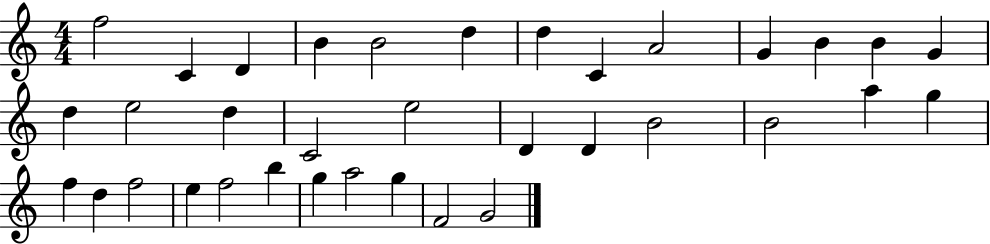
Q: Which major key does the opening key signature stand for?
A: C major